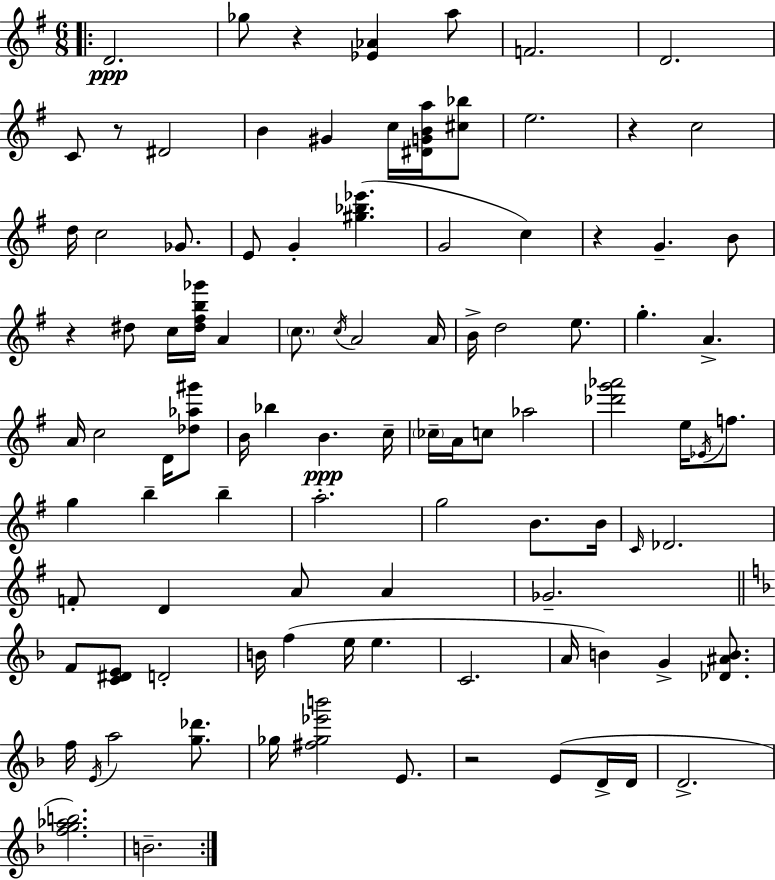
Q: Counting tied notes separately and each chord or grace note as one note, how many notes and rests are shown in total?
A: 99